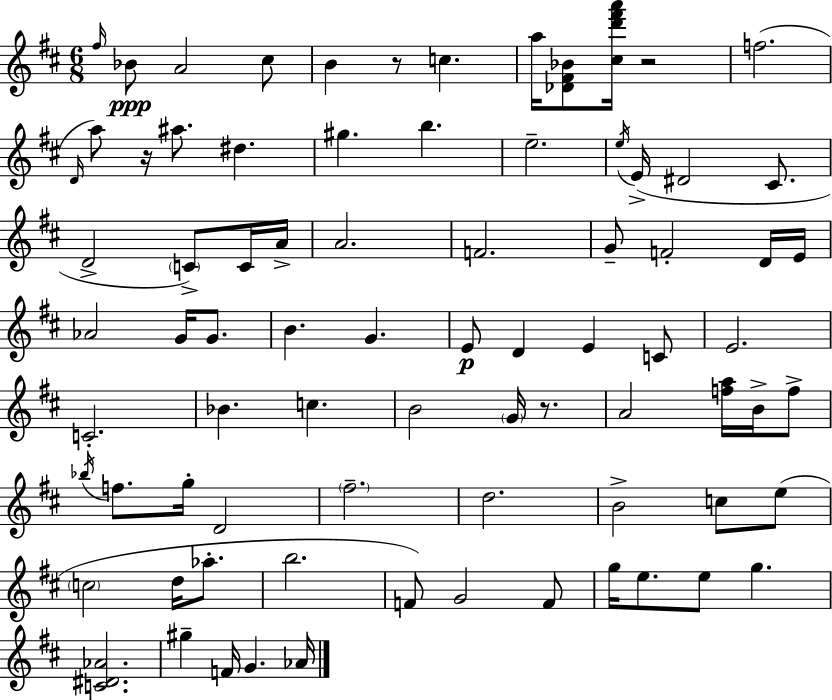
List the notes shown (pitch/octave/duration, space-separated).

{F#5/s} Bb4/e A4/h C#5/e B4/q R/e C5/q. A5/s [Db4,F#4,Bb4]/e [C#5,D6,F#6,A6]/s R/h F5/h. {D4/s} A5/e R/s A#5/e. D#5/q. G#5/q. B5/q. E5/h. {E5/s} E4/s D#4/h C#4/e. D4/h C4/e C4/s A4/s A4/h. F4/h. G4/e F4/h D4/s E4/s Ab4/h G4/s G4/e. B4/q. G4/q. E4/e D4/q E4/q C4/e E4/h. C4/h. Bb4/q. C5/q. B4/h G4/s R/e. A4/h [F5,A5]/s B4/s F5/e {Bb5/s} F5/e. G5/s D4/h F#5/h. D5/h. B4/h C5/e E5/e C5/h D5/s Ab5/e. B5/h. F4/e G4/h F4/e G5/s E5/e. E5/e G5/q. [C4,D#4,Ab4]/h. G#5/q F4/s G4/q. Ab4/s